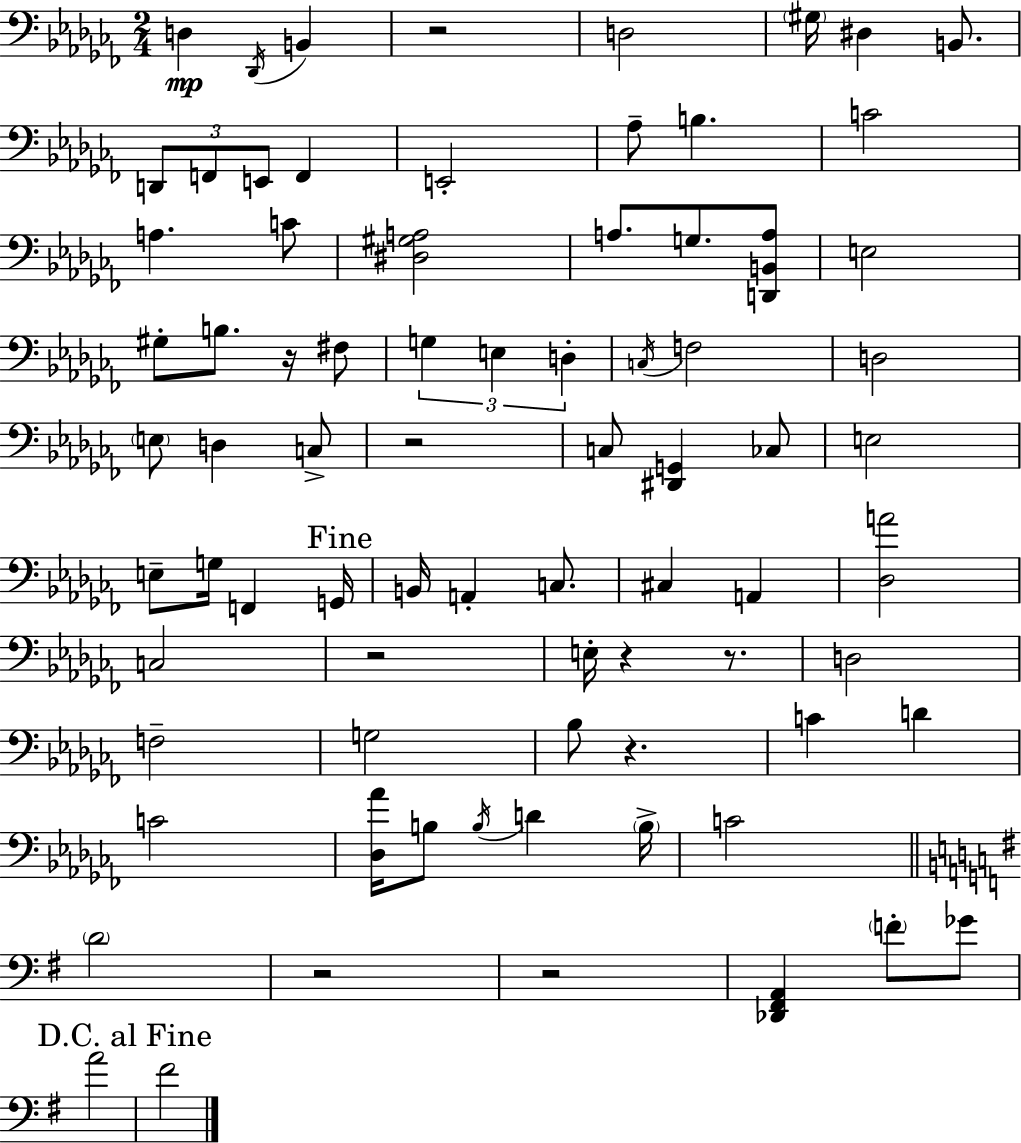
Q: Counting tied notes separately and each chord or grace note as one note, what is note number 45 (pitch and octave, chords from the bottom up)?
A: C3